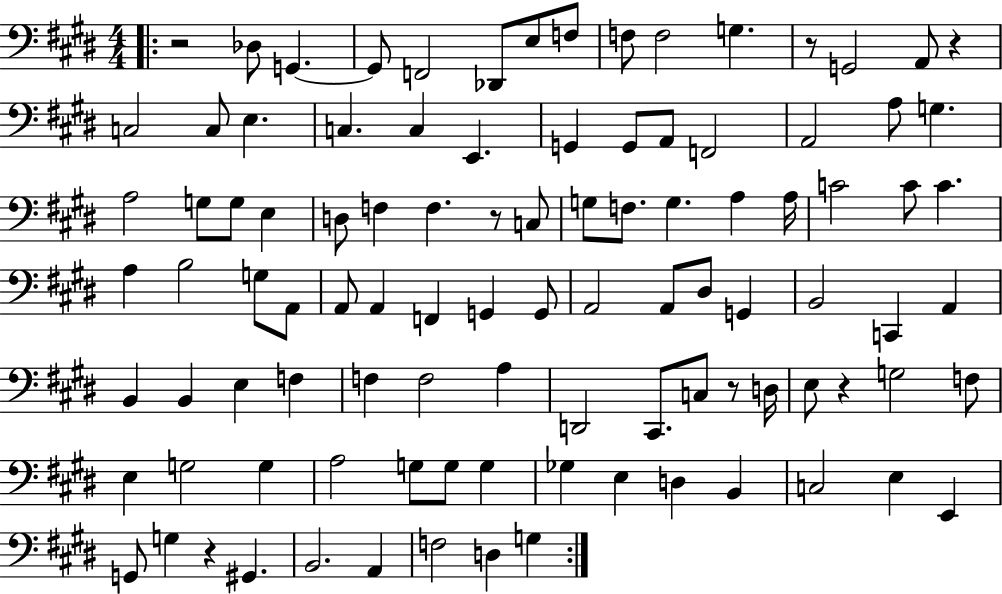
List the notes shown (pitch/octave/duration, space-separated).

R/h Db3/e G2/q. G2/e F2/h Db2/e E3/e F3/e F3/e F3/h G3/q. R/e G2/h A2/e R/q C3/h C3/e E3/q. C3/q. C3/q E2/q. G2/q G2/e A2/e F2/h A2/h A3/e G3/q. A3/h G3/e G3/e E3/q D3/e F3/q F3/q. R/e C3/e G3/e F3/e. G3/q. A3/q A3/s C4/h C4/e C4/q. A3/q B3/h G3/e A2/e A2/e A2/q F2/q G2/q G2/e A2/h A2/e D#3/e G2/q B2/h C2/q A2/q B2/q B2/q E3/q F3/q F3/q F3/h A3/q D2/h C#2/e. C3/e R/e D3/s E3/e R/q G3/h F3/e E3/q G3/h G3/q A3/h G3/e G3/e G3/q Gb3/q E3/q D3/q B2/q C3/h E3/q E2/q G2/e G3/q R/q G#2/q. B2/h. A2/q F3/h D3/q G3/q